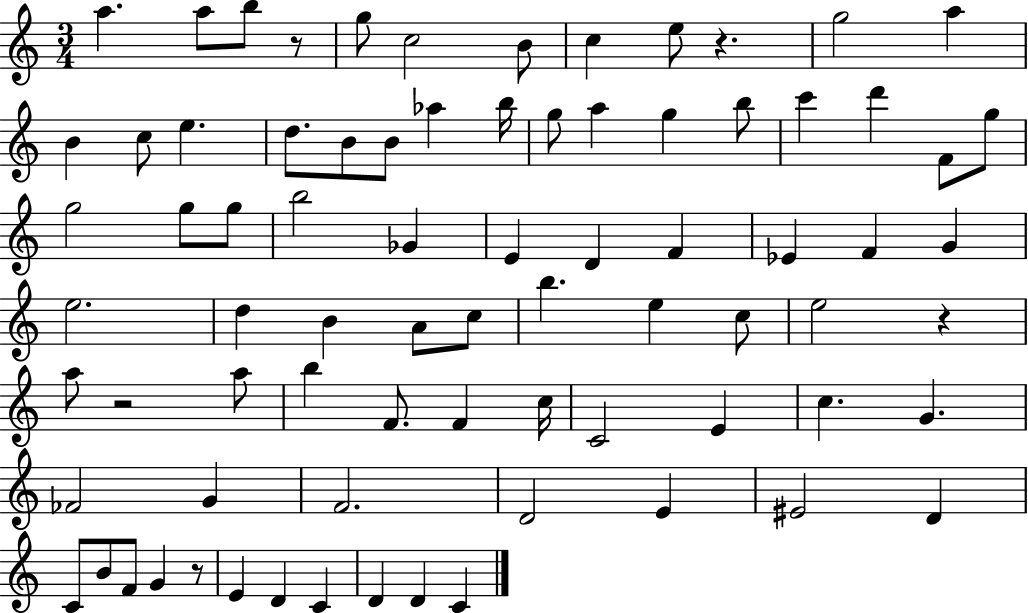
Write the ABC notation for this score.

X:1
T:
M:3/4
L:1/8
K:C
a3 a b z | g c4 B | c2 e z3 | g4 a2 |
B2 c e3 | d3/2 B B _a2 b/2 | g a2 g2 b | c'2 d'2 F g |
g4 g g | b4 _G2 | E2 D2 F2 | _E2 F2 G2 |
e6 | d2 B2 A c | b3 e2 c | e4 z2 |
a z4 a | b2 F3/2 F2 c/2 | C4 E2 | c3 G3 |
_F4 G2 | F6 | D4 E2 | ^E4 D2 |
C B F G2 z | E2 D2 C2 | D2 D2 C2 |]